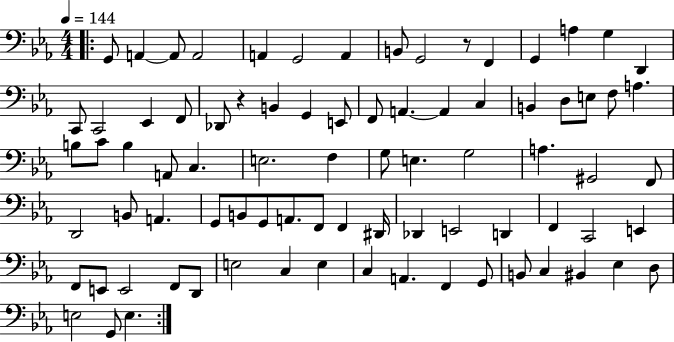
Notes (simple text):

G2/e A2/q A2/e A2/h A2/q G2/h A2/q B2/e G2/h R/e F2/q G2/q A3/q G3/q D2/q C2/e C2/h Eb2/q F2/e Db2/e R/q B2/q G2/q E2/e F2/e A2/q. A2/q C3/q B2/q D3/e E3/e F3/e A3/q. B3/e C4/e B3/q A2/e C3/q. E3/h. F3/q G3/e E3/q. G3/h A3/q. G#2/h F2/e D2/h B2/e A2/q. G2/e B2/e G2/e A2/e. F2/e F2/q D#2/s Db2/q E2/h D2/q F2/q C2/h E2/q F2/e E2/e E2/h F2/e D2/e E3/h C3/q E3/q C3/q A2/q. F2/q G2/e B2/e C3/q B#2/q Eb3/q D3/e E3/h G2/e E3/q.